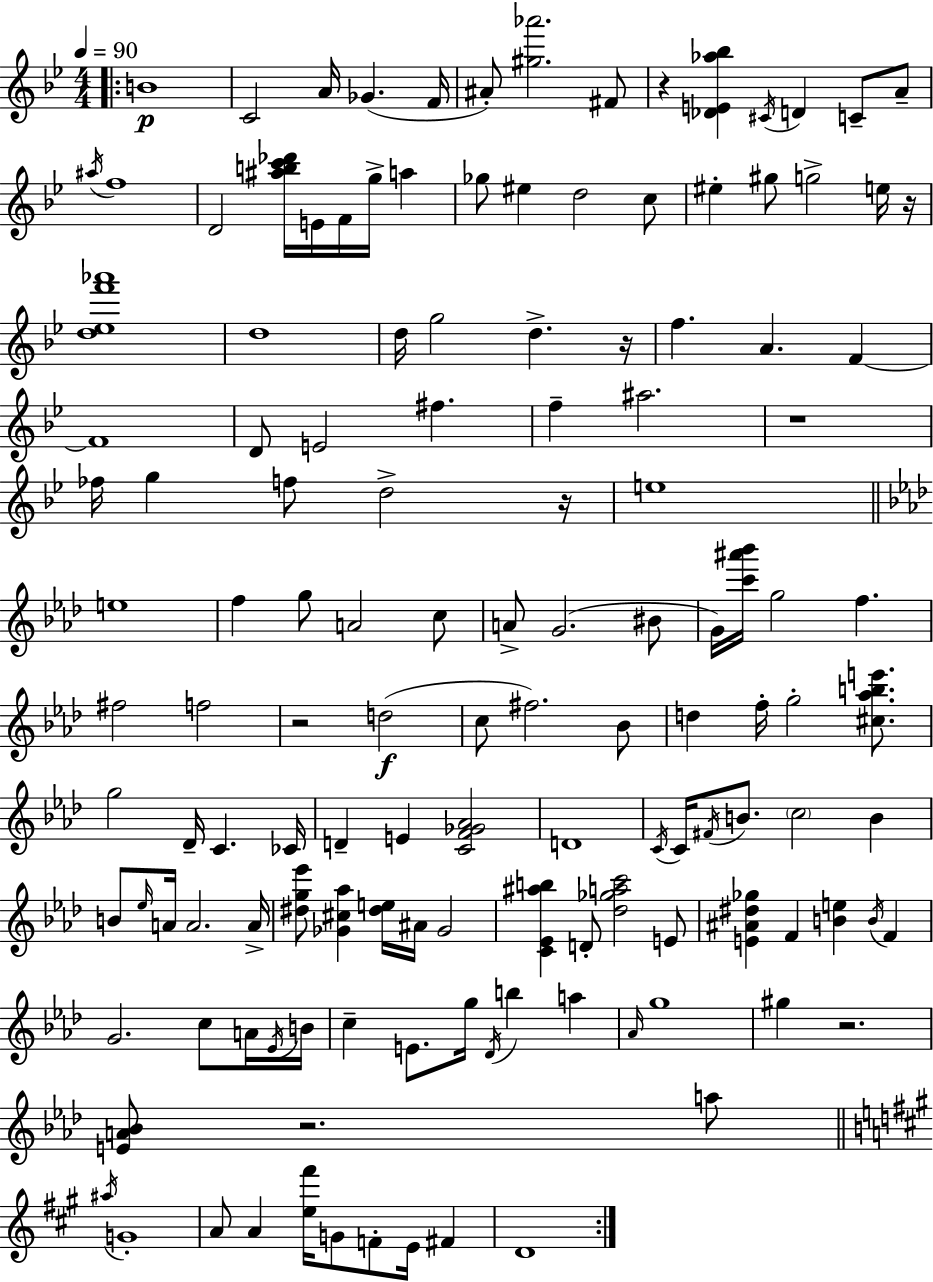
X:1
T:
M:4/4
L:1/8
Q:1/4=90
K:Bb
|: !p!=B8 | C4 A/2 (_G3 F/2 | .^A) [^g_a']6 ^F | z2 [_D=E_ab]2 {/^C/2} =D2 !tenuto!=C !tenuto!=A |
{/^a/2} f8 | D4 [^a=bc'_d']/2 =E/2 F/2 !accent!g/2 =a2 | _g ^e2 d4 c | .^e2 ^g !accent!=g4 =e/2 z/2 |
[def'_a']8 | d8 | d/2 g4 !accent!d3 z/2 | f3 A3 F2- |
F8 | D =E4 ^f3 | !tenuto!f2 ^a6 | z8 |
_f/2 g2 =f !accent!d4 z/2 | =e8 ||
K:Ab
=e8 | f2 g =A4 c | !accent!=A (G6 ^B | G/2) [c'^a'b']/2 g4 f3 |
^f4 =f4 | z4 (!f!=d4 | c ^f6) B | =d2 .f/2 .g4 [^ca=b=e']3/2 |
g4 !tenuto!D/2 C3 _C/2 | !tenuto!=D2 =E2 [CF_GA]4 | =D8 | {/C/2} C/2 {/^F/2} =B3/2 c4 =B2 |
=B {e/2} =A/2 =A6 !accent!=A/2 | [^dge'] [_G^ca]2 [^d=e]/2 ^A/2 _G4 | [CE^a=b]2 .=D [_d_g=ac']4 =E | [=E^A^d_g]2 F2 [=B=e]2 {/=B/2} F2 |
G6 c =A/2 {/E/2} =B/2 | !tenuto!c2 =E3/2 g/2 {/D/2} =b2 =a2 | {A/2} g8 | ^g2 z6 |
[=E=AB] z6 =a ||
K:A
{/^a/2} .=G8 | A A2 [ef']/2 =G .=F E/2 ^F2 | D8 :|